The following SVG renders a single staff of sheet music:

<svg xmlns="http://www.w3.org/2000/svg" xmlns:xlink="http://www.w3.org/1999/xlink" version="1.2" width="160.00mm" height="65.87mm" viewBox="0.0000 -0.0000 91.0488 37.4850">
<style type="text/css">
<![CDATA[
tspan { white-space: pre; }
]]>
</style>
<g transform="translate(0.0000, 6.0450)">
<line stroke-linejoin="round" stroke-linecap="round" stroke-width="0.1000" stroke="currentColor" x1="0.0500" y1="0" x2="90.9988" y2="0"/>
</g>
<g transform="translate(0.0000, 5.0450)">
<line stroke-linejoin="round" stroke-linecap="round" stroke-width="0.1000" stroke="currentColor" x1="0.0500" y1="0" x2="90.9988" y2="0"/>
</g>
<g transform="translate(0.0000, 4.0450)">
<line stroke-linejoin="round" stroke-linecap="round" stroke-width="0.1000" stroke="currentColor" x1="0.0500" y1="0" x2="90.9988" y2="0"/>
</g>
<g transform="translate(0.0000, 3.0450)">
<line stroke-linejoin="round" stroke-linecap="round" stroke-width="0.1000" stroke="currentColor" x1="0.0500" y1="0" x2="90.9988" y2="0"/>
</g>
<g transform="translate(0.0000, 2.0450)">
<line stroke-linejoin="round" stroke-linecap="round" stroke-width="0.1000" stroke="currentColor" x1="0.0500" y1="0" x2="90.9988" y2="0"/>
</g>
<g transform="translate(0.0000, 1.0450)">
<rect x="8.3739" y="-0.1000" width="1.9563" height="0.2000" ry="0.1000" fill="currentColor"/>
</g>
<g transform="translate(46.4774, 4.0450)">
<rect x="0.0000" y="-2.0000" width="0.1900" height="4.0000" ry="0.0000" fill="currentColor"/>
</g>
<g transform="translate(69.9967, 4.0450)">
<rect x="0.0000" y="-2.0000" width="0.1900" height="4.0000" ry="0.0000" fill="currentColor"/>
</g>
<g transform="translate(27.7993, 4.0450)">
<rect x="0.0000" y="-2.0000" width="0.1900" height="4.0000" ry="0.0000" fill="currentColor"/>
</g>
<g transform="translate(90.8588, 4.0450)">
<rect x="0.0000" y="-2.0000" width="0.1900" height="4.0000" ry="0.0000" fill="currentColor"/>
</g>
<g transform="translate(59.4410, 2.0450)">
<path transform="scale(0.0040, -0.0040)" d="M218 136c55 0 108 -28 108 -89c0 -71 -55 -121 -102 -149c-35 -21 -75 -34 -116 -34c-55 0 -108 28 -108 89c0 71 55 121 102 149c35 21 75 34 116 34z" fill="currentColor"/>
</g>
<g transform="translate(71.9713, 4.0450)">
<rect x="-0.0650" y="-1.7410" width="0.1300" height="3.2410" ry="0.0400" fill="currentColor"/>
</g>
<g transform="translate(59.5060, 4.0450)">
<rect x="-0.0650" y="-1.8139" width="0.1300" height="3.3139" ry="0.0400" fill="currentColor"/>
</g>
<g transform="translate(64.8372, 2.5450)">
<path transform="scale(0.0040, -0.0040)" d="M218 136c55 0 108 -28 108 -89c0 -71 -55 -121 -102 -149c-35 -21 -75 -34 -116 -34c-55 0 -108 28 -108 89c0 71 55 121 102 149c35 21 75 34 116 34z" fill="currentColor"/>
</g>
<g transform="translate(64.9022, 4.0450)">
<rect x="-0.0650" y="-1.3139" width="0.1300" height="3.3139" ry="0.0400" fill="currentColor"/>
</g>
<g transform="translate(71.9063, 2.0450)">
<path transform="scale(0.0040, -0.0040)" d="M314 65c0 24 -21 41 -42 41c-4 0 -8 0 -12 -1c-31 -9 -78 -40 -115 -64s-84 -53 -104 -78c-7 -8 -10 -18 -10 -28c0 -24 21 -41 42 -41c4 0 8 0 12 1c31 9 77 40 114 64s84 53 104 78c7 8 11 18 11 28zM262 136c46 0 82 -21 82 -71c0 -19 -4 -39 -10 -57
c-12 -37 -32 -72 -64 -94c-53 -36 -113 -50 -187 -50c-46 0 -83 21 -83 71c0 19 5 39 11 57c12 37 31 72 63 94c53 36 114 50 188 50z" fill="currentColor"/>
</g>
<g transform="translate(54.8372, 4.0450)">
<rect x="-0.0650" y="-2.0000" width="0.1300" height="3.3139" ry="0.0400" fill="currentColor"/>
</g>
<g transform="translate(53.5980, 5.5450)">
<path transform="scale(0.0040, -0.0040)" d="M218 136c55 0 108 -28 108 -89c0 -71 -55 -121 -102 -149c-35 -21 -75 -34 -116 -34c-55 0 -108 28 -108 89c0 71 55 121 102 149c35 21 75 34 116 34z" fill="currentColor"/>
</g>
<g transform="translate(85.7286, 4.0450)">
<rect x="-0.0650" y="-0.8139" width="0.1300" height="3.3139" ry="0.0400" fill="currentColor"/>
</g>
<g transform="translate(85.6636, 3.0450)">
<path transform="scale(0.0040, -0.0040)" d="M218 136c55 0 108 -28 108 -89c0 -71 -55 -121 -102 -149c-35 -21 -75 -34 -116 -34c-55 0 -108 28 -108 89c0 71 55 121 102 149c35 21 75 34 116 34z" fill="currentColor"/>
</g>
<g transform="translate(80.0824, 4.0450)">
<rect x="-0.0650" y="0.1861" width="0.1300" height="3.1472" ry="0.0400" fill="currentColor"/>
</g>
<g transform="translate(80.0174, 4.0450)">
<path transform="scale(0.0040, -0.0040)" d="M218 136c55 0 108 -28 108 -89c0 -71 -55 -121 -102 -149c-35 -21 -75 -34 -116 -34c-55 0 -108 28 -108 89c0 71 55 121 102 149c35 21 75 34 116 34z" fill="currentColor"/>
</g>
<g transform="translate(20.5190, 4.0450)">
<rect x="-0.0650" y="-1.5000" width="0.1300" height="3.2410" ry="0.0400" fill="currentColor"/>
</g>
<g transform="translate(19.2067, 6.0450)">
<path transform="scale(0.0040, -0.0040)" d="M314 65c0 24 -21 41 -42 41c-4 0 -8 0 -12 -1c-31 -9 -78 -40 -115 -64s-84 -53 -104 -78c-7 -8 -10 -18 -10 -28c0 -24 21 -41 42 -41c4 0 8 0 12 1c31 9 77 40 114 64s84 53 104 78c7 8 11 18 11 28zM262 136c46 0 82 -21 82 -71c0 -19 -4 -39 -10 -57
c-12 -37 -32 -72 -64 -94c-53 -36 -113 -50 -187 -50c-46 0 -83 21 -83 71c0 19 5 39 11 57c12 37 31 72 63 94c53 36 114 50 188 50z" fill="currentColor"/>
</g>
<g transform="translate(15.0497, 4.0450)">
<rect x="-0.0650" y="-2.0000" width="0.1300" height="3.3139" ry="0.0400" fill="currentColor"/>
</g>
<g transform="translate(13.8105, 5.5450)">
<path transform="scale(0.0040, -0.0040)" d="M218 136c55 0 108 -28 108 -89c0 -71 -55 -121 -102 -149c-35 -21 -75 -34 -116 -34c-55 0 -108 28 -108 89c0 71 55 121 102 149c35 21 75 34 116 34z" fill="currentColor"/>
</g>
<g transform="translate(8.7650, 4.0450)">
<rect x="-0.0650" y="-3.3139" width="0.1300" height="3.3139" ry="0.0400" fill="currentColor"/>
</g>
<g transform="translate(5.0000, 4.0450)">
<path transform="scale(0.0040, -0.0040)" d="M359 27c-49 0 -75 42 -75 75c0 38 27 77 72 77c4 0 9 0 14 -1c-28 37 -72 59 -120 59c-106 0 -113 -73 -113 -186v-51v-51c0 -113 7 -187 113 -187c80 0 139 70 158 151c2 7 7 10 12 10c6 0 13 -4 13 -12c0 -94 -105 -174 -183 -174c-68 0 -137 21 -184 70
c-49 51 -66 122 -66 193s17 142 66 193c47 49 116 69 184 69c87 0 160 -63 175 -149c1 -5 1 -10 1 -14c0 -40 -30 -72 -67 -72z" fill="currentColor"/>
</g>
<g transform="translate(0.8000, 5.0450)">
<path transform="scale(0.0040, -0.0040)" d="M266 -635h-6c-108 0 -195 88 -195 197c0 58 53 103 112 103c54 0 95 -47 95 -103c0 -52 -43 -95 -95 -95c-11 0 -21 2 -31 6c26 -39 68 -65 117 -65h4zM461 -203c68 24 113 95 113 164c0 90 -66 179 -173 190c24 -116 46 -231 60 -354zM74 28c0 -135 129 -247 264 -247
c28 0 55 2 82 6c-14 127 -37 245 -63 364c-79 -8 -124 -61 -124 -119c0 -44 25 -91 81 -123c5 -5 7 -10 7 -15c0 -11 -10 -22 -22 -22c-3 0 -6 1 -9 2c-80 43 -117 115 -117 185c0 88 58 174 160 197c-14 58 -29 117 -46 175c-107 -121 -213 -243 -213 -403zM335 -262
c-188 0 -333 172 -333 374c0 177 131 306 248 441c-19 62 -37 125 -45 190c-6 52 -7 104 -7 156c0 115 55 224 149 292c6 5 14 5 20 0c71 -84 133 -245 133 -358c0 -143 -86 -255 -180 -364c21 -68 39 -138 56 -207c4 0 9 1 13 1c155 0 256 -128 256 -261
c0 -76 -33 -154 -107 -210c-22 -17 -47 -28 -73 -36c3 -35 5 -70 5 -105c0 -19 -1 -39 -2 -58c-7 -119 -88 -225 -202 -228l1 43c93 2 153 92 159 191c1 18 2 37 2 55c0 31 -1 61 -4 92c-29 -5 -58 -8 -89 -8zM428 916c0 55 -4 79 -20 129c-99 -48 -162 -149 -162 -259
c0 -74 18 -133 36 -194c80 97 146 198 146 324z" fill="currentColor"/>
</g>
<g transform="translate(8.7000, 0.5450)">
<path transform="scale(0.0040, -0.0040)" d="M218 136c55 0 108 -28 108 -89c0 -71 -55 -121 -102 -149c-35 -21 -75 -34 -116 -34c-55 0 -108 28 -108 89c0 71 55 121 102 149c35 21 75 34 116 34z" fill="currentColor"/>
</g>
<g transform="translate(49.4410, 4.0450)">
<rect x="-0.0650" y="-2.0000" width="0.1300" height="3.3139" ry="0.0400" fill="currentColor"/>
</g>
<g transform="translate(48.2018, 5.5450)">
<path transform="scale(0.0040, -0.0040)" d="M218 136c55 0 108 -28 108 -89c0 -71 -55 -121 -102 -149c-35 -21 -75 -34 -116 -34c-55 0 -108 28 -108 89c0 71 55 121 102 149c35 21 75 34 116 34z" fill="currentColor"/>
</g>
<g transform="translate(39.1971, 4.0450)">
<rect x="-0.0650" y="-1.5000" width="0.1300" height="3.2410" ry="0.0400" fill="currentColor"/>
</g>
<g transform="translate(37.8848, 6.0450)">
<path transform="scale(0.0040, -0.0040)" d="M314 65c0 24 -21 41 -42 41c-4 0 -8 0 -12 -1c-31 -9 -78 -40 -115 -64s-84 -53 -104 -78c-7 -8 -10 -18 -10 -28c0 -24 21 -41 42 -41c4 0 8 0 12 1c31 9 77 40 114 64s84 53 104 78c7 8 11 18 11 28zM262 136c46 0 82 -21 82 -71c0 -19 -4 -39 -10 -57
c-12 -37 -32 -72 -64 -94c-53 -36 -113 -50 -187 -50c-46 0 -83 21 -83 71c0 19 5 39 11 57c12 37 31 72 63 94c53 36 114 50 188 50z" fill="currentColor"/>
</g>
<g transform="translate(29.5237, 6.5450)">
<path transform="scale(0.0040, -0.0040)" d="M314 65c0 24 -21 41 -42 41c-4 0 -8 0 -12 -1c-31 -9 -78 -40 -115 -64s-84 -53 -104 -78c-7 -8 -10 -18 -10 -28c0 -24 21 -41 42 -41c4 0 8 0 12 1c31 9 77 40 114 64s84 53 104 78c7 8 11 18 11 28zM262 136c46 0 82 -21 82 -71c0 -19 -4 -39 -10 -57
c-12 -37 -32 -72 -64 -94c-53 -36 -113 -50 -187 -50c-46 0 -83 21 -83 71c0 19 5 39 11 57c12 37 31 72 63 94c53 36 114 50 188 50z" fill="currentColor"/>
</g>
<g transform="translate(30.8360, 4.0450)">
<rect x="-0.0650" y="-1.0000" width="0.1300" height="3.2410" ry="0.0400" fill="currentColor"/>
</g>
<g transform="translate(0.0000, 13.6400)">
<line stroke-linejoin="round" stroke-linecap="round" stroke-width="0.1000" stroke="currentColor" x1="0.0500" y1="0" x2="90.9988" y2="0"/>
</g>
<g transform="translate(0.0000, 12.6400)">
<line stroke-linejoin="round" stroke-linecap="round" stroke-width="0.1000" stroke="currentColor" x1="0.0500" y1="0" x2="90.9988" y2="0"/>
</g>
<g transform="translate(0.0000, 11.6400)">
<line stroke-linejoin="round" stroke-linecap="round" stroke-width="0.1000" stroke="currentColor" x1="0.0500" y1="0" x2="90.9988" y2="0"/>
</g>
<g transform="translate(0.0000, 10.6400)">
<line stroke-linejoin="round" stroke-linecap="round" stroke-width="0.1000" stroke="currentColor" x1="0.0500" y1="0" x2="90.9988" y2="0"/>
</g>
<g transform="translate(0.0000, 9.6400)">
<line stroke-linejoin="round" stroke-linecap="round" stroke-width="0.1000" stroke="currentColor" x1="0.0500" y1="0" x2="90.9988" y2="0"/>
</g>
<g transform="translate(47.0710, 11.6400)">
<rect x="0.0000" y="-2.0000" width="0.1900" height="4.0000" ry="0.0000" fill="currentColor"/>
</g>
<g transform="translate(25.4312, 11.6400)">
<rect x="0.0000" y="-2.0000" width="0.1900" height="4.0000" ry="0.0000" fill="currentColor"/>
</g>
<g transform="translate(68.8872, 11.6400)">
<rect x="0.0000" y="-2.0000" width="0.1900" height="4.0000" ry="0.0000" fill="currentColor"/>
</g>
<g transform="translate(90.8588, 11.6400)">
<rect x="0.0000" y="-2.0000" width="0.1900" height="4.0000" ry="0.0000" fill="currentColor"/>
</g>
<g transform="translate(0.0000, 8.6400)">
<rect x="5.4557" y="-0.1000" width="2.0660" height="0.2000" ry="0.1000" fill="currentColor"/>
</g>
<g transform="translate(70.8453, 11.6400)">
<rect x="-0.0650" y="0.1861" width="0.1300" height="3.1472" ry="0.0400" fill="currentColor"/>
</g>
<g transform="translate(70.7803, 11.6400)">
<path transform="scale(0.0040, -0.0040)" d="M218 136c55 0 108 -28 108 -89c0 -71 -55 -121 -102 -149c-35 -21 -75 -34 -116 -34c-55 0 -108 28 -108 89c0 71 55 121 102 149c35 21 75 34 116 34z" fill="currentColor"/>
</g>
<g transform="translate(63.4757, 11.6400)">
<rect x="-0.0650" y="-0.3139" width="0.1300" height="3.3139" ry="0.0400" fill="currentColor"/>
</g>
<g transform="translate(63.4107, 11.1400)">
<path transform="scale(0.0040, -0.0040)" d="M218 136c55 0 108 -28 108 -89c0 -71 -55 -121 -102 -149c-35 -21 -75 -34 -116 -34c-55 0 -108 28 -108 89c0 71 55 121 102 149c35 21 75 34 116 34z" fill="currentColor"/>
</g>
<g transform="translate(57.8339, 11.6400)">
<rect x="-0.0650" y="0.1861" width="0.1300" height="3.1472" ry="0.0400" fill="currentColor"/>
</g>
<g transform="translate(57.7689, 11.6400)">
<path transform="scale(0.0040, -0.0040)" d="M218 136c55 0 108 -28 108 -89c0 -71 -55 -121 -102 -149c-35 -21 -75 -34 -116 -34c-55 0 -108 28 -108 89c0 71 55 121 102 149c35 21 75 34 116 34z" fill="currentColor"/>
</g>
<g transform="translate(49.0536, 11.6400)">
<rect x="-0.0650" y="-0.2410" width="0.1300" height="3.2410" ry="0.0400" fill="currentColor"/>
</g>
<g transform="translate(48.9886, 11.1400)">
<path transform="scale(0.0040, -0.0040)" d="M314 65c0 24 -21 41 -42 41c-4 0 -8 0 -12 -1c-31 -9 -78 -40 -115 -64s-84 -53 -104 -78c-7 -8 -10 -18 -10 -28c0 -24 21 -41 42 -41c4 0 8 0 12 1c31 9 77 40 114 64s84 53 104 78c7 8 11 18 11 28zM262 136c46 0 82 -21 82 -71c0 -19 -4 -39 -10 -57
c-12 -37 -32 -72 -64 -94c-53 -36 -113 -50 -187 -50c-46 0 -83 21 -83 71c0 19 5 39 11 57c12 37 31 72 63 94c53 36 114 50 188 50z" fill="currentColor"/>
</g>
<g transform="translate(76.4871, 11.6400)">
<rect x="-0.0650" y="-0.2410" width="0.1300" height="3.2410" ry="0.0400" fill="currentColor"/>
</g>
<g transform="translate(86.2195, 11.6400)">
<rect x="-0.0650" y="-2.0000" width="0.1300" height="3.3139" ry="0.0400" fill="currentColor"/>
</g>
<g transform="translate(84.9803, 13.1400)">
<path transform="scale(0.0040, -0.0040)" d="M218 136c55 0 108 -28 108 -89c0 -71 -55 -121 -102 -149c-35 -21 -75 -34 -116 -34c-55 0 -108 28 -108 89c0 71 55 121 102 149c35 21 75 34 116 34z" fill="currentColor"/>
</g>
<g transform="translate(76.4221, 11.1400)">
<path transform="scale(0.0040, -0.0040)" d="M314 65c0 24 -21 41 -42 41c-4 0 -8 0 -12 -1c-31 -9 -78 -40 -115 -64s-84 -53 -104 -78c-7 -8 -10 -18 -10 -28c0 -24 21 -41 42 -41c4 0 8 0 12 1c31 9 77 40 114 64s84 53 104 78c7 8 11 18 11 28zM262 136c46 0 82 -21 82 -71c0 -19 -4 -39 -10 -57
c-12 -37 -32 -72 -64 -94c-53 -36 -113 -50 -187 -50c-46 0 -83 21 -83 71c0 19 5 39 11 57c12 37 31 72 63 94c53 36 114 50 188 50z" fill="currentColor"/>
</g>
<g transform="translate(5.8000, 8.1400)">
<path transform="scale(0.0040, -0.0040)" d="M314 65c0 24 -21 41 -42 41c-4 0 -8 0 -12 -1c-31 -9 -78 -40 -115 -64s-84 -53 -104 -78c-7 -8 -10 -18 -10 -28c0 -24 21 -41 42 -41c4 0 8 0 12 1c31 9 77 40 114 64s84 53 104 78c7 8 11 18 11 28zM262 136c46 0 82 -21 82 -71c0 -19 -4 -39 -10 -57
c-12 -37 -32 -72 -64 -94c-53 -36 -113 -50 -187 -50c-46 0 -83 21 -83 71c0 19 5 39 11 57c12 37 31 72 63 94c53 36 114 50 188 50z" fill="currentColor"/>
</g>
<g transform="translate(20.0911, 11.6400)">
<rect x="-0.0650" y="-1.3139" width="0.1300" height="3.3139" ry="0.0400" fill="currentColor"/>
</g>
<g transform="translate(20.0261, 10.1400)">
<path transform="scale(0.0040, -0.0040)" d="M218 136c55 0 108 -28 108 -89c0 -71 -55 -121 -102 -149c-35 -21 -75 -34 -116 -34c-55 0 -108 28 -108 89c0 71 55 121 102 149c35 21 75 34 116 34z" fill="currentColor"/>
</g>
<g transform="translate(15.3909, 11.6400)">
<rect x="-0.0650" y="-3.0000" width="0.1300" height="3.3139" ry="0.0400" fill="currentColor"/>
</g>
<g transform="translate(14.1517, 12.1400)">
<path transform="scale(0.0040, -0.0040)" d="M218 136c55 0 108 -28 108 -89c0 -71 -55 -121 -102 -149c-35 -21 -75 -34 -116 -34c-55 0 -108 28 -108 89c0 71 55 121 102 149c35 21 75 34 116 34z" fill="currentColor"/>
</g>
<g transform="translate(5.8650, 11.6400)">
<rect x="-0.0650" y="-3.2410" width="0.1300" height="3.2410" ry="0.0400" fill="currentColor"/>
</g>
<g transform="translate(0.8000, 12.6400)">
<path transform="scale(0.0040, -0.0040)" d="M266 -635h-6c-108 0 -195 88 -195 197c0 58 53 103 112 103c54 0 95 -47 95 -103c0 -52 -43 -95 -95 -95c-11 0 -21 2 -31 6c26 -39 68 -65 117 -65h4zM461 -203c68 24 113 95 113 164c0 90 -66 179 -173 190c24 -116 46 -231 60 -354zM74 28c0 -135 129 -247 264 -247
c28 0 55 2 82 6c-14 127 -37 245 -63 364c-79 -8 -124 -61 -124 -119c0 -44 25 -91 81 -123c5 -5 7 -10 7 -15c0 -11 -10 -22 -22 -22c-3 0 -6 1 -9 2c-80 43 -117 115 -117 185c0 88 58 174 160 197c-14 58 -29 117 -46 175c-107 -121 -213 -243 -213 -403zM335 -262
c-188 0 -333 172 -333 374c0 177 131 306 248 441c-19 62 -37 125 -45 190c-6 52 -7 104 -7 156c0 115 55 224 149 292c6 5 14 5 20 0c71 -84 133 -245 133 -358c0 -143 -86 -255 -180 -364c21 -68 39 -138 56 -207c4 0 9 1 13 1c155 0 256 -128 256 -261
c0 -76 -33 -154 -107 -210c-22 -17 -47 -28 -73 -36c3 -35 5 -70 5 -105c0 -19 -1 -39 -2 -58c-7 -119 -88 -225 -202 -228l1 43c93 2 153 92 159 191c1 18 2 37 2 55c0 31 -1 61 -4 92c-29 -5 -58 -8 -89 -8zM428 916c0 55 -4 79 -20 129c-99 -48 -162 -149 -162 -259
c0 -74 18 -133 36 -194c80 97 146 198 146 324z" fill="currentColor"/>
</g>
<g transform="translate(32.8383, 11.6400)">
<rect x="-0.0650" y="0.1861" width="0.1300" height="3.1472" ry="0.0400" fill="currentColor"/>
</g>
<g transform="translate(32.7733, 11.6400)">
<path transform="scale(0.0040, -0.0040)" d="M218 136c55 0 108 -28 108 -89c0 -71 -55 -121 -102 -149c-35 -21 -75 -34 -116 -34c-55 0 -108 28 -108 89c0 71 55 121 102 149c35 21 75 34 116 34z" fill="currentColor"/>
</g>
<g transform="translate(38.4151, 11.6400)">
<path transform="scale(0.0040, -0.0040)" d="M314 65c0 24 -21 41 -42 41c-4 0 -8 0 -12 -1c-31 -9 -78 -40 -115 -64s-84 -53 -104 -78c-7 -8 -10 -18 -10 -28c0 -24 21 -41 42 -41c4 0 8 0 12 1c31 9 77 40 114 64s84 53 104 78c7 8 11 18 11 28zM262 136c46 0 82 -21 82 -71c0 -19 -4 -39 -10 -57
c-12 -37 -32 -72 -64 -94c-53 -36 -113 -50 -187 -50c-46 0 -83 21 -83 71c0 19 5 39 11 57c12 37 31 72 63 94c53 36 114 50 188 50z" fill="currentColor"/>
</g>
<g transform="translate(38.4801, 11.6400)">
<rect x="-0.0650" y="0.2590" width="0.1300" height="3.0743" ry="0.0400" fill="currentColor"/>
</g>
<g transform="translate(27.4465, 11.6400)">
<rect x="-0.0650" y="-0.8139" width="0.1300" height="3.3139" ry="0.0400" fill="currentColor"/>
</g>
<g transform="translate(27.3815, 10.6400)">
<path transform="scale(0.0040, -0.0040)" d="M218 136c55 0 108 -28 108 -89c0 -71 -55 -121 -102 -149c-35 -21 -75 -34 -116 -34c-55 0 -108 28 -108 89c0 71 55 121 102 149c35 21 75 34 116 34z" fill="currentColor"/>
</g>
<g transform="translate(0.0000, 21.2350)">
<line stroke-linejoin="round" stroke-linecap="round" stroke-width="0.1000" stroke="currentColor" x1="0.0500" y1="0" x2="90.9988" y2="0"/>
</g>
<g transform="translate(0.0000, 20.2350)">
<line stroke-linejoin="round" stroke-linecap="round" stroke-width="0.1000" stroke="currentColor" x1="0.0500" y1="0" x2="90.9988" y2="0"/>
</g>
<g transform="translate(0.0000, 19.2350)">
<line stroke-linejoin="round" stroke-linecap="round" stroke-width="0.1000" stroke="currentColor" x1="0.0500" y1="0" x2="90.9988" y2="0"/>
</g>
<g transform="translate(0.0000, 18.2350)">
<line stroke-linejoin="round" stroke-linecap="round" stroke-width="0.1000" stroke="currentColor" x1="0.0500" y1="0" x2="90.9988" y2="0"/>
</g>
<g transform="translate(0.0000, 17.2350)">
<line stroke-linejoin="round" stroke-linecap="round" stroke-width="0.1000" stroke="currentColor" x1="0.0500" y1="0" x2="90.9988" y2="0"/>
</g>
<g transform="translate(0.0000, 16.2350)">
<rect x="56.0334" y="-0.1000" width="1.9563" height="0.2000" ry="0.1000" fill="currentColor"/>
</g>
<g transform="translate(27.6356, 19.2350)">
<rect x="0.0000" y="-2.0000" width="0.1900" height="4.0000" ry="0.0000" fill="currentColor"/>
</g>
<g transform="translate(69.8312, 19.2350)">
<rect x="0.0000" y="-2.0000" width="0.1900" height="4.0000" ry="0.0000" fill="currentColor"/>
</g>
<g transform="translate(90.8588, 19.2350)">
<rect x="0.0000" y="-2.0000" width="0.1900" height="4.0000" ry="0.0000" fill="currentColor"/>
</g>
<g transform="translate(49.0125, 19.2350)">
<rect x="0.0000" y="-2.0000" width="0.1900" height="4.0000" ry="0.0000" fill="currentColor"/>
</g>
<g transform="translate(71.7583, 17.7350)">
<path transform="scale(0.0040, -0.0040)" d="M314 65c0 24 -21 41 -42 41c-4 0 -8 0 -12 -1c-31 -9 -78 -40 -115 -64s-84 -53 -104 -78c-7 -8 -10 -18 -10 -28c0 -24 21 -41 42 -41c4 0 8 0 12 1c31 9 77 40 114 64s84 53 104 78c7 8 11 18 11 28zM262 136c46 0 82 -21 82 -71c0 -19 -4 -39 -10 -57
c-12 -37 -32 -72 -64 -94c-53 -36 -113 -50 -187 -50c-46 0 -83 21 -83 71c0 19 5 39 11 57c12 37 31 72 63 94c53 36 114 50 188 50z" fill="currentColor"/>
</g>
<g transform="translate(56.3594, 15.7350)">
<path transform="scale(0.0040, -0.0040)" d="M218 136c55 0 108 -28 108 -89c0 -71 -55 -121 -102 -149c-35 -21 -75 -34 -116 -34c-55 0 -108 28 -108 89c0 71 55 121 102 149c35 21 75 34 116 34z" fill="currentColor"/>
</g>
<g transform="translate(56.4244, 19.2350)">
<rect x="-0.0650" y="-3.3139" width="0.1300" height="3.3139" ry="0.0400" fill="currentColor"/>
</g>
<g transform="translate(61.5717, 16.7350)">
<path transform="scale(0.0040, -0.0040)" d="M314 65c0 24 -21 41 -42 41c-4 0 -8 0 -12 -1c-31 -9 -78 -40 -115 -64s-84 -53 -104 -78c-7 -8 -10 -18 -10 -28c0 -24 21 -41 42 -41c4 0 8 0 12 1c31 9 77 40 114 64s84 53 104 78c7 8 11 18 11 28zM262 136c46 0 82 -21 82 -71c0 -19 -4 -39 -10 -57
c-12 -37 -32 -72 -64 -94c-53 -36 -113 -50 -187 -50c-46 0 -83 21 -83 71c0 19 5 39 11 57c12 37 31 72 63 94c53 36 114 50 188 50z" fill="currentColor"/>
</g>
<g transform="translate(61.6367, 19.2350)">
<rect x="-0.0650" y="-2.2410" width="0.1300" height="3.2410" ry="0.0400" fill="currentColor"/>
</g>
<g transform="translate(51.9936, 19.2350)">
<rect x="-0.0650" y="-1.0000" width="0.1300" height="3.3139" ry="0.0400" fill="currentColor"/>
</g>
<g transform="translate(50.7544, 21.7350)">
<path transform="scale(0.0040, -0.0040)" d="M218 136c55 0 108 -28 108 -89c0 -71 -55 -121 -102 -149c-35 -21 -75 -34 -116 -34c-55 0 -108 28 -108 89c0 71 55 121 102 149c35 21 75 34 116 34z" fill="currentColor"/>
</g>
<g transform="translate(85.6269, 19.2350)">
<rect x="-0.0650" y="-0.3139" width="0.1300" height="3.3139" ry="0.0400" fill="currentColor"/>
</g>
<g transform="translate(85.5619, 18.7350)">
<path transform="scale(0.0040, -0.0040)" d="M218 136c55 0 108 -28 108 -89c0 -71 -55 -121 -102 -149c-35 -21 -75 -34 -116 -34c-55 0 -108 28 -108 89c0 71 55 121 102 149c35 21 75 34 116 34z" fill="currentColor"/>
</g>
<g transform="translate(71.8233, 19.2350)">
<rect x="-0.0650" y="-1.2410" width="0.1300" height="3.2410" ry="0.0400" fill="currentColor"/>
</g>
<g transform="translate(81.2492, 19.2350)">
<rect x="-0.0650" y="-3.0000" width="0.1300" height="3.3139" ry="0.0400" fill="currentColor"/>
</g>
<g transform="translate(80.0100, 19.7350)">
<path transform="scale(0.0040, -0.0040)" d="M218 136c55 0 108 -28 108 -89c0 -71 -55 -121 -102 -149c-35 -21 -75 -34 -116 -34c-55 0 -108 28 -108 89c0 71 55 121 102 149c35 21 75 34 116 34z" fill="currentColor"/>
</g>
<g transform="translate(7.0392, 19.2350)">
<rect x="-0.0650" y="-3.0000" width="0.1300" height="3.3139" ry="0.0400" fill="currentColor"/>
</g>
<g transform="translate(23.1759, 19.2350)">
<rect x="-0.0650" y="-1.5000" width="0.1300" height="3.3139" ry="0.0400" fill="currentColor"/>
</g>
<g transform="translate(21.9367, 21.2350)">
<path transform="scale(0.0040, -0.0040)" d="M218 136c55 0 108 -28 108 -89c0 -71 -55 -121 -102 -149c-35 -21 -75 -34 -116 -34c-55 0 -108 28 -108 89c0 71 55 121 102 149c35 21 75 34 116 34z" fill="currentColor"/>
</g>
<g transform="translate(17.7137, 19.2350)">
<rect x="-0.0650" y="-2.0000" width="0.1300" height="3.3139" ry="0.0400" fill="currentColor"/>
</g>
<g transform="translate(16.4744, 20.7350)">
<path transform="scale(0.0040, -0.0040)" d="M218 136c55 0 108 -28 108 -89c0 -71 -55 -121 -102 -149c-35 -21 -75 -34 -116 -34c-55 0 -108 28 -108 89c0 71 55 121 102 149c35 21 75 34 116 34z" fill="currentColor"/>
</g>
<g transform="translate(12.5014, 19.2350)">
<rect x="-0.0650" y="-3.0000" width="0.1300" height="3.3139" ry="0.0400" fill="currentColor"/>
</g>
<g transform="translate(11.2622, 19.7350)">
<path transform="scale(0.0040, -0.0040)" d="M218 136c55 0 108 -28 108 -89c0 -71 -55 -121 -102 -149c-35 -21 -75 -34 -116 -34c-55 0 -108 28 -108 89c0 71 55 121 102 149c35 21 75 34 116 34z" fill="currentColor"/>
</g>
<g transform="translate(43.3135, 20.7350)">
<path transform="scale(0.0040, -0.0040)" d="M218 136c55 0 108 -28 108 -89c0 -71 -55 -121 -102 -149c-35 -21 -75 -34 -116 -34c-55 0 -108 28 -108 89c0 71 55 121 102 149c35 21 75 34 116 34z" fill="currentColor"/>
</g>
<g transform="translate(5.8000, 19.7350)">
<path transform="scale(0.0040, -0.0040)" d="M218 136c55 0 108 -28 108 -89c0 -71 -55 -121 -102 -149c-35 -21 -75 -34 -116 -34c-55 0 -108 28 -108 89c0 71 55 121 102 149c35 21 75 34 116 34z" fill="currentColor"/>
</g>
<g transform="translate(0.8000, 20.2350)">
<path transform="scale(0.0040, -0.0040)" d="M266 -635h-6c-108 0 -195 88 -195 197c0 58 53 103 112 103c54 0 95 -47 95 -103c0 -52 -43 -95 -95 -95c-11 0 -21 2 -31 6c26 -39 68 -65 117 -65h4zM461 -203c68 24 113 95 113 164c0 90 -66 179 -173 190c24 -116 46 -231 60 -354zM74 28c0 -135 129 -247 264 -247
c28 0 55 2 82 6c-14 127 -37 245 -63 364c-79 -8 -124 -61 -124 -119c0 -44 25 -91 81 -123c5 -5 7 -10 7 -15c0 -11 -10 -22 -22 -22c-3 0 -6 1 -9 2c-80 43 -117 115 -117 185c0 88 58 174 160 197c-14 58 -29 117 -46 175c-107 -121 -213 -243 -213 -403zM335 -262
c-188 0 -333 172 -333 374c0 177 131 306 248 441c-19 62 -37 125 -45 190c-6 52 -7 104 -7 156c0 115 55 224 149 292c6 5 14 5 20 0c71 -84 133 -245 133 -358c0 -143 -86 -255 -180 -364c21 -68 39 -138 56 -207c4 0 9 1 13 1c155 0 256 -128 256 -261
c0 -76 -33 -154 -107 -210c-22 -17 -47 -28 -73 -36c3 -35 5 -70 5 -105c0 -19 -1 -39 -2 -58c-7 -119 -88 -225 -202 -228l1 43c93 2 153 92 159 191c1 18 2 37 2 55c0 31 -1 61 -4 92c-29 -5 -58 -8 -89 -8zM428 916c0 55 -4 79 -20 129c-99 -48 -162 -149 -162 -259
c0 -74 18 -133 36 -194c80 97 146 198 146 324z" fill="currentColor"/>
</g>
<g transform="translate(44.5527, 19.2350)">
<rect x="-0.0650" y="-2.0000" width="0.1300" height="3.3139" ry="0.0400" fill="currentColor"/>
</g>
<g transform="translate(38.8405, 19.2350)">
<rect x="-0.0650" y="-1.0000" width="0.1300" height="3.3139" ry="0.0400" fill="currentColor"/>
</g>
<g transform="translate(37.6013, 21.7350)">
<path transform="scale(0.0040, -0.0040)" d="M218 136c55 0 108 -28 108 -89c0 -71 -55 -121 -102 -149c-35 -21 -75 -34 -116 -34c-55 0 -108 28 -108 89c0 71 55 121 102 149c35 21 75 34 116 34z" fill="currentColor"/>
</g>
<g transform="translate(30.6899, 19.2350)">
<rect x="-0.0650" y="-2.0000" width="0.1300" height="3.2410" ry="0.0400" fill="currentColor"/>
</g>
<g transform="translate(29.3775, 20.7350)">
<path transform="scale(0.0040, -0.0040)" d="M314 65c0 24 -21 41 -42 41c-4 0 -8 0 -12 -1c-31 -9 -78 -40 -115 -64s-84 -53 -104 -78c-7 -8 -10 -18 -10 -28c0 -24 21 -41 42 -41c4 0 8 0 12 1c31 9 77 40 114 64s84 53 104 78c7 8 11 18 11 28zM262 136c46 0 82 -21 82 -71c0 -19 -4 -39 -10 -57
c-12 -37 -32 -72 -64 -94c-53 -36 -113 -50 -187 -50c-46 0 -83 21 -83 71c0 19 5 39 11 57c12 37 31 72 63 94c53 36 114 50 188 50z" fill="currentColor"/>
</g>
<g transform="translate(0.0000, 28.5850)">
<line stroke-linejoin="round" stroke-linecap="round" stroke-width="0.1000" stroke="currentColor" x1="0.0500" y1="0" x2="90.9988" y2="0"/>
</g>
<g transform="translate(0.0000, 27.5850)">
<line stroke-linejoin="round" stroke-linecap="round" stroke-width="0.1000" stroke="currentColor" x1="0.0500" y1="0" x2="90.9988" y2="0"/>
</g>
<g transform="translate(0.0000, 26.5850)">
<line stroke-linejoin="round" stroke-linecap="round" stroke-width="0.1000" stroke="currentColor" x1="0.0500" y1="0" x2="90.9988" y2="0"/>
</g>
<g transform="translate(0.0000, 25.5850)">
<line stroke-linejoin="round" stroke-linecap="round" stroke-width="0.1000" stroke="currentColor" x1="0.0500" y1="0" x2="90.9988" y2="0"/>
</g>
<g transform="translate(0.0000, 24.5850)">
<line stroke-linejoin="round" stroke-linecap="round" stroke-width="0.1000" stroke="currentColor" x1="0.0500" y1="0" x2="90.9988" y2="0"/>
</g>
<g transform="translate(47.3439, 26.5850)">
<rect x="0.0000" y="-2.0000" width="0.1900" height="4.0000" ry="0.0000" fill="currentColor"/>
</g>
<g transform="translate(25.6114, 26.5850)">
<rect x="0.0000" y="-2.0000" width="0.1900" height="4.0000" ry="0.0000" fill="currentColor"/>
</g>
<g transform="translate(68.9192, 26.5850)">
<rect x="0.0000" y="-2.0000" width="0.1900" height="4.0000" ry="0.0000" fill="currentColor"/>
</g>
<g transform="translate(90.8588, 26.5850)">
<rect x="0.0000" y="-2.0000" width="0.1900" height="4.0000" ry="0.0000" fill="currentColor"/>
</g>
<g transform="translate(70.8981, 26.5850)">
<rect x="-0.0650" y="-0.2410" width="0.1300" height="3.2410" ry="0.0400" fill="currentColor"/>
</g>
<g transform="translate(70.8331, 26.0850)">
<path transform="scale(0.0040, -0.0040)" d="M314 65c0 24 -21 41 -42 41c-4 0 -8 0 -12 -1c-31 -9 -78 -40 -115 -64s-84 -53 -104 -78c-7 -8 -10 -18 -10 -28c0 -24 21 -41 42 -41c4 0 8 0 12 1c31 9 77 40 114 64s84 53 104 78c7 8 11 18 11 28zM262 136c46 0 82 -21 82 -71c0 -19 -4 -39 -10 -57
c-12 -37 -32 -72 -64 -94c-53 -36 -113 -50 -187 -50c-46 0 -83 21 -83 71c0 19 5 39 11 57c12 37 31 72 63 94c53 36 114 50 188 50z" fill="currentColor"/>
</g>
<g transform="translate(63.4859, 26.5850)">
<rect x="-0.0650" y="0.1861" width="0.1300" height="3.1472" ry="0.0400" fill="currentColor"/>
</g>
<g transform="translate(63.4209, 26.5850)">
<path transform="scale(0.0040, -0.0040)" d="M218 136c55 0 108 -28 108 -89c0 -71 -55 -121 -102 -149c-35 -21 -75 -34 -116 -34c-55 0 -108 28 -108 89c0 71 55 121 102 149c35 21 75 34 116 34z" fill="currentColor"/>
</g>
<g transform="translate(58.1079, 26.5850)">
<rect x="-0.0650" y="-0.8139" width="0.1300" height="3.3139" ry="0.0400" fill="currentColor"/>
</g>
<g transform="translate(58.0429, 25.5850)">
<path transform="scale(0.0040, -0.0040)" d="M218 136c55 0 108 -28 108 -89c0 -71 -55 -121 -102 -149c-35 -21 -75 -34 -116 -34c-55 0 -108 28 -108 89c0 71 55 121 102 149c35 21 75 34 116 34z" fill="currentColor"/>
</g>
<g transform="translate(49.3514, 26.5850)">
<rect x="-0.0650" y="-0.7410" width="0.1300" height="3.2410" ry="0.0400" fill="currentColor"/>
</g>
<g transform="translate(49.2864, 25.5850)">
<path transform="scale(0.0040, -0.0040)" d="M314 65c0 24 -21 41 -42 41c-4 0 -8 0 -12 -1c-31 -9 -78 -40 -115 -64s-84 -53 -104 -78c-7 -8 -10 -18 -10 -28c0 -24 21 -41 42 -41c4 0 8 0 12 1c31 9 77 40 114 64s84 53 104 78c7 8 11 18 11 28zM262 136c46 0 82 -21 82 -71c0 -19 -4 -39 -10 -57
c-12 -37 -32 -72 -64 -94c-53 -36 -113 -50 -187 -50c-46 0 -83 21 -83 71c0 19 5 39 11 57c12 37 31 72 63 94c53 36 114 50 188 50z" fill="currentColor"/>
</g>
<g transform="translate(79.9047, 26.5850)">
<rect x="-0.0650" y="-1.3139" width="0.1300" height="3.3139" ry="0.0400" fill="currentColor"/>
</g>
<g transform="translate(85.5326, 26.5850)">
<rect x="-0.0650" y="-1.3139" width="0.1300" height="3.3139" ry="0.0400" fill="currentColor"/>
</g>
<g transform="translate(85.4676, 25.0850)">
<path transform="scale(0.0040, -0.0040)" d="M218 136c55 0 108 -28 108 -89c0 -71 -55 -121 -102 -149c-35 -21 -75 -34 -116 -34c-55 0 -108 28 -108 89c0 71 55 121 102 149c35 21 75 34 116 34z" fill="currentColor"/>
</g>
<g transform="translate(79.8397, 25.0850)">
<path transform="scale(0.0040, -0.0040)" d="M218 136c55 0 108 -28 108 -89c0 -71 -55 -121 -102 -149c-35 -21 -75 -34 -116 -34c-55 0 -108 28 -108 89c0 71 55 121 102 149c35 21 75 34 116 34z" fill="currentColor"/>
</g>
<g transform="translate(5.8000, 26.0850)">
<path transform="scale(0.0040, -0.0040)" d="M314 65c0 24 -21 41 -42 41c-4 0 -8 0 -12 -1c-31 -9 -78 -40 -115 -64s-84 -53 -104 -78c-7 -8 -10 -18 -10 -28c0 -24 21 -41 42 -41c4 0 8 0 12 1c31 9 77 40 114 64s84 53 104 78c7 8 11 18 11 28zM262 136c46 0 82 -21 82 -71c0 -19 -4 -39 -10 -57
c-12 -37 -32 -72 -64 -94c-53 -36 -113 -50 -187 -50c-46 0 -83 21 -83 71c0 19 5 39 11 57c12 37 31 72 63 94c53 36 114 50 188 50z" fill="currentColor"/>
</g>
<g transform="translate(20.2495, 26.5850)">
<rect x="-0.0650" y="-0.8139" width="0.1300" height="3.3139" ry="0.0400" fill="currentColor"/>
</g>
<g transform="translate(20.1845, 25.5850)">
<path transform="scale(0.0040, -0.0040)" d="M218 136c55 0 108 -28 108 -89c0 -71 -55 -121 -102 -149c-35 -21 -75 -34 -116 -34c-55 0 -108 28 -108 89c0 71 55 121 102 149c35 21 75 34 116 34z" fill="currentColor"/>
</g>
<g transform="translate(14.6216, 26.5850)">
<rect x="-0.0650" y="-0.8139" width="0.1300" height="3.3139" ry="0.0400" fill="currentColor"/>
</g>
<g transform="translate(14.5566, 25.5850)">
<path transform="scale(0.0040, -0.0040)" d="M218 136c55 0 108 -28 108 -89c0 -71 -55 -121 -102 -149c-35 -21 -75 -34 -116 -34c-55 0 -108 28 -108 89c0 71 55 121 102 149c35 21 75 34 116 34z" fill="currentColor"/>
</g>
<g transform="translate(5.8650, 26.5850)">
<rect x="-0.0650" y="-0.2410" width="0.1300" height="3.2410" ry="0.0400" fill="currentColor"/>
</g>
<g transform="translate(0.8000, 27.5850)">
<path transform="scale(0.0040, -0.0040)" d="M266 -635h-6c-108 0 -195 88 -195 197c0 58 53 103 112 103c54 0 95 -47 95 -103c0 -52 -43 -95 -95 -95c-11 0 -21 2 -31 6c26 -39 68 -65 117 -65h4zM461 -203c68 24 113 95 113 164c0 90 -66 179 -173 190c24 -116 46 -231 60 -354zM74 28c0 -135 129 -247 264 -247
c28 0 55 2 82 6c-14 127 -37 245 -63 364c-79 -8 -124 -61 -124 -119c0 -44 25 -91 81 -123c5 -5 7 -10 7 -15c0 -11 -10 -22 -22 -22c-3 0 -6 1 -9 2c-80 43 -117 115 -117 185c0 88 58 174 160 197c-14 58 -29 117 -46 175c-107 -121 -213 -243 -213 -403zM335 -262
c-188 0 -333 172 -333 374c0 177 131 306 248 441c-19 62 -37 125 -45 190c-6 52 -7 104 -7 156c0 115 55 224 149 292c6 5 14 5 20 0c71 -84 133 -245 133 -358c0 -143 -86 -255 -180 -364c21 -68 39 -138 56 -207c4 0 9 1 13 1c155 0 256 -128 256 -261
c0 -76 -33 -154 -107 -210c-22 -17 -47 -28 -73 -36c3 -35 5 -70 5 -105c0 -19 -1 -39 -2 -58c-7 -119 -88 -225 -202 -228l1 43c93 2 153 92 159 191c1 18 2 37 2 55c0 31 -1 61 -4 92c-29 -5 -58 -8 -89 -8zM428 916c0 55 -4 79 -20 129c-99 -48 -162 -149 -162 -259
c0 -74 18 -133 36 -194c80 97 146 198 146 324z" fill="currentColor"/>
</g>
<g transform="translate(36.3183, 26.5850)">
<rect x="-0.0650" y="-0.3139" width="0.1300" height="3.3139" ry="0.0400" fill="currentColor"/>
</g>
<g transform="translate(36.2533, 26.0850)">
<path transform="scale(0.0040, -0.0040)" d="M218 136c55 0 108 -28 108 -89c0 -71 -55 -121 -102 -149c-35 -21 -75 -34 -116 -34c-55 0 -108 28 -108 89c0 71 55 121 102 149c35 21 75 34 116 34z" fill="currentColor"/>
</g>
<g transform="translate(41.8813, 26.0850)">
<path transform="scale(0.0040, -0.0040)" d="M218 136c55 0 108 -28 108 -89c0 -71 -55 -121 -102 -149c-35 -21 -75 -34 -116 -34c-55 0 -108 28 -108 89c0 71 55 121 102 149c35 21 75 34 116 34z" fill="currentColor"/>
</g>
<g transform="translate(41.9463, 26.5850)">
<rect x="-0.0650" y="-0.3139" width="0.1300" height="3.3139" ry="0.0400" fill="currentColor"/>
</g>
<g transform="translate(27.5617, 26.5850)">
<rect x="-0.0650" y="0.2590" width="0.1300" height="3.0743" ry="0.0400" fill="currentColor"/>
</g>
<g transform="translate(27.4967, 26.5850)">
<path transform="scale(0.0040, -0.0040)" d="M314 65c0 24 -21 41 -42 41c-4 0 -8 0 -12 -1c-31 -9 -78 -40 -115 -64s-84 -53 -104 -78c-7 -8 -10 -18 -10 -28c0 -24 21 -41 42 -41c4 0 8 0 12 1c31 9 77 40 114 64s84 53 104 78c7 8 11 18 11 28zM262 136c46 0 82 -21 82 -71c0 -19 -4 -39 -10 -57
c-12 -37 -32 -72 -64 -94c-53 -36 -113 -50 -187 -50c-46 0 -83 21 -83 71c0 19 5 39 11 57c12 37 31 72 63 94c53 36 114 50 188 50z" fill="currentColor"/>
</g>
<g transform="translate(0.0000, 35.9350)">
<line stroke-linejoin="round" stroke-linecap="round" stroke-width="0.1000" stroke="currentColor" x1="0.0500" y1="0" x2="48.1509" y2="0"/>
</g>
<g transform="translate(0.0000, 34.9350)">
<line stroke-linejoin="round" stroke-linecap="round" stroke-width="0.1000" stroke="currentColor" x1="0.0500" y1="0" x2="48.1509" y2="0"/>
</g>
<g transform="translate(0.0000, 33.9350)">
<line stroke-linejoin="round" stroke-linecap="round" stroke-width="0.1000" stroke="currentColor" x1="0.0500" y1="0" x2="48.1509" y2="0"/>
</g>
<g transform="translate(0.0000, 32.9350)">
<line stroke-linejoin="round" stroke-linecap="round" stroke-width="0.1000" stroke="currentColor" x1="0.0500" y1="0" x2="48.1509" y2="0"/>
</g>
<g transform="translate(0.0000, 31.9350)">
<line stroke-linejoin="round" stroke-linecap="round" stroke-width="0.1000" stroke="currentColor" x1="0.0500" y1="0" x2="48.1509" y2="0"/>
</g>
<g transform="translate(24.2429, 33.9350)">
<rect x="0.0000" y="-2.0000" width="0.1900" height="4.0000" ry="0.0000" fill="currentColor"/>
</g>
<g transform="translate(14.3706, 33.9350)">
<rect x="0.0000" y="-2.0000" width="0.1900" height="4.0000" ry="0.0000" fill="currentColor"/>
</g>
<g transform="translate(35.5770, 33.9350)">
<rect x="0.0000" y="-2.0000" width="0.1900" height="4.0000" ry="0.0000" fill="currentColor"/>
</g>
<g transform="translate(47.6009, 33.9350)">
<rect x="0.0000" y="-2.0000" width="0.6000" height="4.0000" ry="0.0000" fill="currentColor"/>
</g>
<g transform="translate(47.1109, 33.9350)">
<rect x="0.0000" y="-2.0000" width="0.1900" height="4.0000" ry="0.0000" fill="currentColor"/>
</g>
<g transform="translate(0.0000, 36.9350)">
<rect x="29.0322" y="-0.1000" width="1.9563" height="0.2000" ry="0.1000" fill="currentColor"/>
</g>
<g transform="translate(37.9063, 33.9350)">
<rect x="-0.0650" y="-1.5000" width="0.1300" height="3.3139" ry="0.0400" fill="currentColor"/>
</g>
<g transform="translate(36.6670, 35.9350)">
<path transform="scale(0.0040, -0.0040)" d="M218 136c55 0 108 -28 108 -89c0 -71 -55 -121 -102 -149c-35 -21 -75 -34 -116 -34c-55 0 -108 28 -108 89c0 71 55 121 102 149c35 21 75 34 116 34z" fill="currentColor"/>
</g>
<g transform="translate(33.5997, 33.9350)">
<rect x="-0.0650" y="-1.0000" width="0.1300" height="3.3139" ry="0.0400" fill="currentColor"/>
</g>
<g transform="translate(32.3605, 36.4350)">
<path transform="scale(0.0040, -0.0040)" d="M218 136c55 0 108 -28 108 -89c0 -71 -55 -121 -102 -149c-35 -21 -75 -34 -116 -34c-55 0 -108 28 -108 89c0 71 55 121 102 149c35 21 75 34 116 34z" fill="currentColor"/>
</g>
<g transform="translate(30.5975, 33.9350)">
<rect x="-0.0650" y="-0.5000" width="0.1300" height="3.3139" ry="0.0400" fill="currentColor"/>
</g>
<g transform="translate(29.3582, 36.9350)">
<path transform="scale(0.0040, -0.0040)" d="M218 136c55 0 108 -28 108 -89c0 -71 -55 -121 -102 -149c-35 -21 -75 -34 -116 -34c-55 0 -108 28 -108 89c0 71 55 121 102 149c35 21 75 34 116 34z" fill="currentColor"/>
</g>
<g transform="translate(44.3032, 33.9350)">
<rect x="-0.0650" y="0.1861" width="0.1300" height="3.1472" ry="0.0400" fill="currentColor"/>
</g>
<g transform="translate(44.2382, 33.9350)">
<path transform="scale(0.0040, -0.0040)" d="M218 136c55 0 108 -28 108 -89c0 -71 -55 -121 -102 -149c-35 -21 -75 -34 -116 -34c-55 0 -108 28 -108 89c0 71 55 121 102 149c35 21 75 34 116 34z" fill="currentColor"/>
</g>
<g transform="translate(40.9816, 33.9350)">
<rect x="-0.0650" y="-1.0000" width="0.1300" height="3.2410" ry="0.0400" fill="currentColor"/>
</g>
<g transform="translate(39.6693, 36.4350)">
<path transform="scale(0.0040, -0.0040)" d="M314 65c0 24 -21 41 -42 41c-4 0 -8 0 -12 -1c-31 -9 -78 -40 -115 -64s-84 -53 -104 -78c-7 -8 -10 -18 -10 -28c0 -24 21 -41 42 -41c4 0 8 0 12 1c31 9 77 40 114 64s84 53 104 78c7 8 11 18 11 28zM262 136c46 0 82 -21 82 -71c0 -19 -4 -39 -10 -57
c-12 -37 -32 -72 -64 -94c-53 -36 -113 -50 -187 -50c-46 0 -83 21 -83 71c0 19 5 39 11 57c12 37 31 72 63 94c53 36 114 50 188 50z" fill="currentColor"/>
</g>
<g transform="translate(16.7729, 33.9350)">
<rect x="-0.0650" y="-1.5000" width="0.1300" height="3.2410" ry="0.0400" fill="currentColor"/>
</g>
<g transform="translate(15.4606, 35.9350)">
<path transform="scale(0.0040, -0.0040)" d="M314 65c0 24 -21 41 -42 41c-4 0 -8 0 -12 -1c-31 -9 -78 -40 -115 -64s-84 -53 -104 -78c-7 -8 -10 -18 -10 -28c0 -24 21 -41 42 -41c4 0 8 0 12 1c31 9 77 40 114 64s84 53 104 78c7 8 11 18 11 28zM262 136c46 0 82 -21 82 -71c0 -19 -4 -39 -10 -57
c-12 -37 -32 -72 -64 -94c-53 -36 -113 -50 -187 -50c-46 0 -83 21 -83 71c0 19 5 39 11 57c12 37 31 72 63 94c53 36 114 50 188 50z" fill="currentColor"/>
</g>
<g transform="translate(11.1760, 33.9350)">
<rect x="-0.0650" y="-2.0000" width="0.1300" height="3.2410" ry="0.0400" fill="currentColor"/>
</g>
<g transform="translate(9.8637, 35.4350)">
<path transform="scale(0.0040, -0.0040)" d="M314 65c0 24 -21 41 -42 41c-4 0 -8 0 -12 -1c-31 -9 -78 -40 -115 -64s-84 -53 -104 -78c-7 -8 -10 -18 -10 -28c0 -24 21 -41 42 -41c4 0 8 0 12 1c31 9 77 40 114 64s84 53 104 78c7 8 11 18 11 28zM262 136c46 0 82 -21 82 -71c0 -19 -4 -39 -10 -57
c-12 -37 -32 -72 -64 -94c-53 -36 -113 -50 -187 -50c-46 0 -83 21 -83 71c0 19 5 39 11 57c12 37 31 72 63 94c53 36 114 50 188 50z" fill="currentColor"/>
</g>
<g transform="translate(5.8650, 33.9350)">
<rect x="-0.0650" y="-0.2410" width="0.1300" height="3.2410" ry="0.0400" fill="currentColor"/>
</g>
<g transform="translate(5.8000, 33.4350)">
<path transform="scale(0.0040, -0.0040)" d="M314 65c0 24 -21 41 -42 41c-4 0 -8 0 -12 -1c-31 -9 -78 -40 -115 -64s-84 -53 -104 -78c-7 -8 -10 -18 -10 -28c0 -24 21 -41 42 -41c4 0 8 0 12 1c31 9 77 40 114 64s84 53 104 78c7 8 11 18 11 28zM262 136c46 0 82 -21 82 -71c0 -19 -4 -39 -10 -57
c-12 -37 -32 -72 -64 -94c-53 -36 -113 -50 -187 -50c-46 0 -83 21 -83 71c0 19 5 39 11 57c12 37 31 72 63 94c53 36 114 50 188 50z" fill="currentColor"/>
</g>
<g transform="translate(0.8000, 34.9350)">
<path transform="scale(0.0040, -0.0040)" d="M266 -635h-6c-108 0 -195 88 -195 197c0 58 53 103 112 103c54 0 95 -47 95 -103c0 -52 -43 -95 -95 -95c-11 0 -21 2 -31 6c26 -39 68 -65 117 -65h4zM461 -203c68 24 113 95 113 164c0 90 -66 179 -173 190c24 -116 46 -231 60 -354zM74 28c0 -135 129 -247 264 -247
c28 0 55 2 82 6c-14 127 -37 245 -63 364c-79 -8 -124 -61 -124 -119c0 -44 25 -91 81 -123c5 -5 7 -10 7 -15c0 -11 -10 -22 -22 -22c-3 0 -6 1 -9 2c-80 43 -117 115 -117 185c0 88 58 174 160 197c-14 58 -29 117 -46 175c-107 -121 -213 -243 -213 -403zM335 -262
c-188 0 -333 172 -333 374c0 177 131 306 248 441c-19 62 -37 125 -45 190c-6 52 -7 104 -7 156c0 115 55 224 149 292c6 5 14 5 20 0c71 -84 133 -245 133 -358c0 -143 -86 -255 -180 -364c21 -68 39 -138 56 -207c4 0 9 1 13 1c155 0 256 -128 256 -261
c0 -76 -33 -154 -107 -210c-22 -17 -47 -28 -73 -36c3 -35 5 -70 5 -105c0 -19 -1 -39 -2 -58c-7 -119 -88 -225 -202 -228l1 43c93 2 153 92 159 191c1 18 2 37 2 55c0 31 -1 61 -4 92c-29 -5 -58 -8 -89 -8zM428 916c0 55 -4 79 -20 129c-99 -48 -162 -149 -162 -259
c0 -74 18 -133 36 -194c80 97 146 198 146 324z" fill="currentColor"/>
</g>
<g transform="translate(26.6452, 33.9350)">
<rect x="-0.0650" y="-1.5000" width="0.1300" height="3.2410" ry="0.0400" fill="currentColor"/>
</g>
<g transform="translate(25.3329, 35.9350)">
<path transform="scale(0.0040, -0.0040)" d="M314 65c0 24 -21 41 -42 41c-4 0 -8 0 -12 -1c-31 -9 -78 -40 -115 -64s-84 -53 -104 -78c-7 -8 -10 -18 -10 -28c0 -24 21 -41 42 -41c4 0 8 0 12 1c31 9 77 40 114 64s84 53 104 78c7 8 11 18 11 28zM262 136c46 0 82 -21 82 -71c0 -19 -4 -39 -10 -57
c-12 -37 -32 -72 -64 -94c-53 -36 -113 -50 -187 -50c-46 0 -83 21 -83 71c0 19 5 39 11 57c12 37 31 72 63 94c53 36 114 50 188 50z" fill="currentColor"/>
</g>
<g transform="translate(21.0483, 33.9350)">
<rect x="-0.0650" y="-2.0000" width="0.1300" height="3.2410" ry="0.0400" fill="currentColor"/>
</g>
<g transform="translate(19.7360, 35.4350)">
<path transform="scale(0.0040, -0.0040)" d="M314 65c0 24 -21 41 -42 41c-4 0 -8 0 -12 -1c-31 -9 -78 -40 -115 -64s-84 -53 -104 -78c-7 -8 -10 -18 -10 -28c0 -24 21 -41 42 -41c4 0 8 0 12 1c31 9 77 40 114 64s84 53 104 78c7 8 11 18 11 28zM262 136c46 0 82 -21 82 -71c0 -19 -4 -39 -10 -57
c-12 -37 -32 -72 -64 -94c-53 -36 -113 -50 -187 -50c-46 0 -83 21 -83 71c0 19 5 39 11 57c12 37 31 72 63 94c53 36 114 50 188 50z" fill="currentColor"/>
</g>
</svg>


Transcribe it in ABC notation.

X:1
T:
M:C
L:1/8
K:C
b2 F2 E4 | D4 E4 | F2 F2 f2 e2 | f4 B2 d2 |
b4 A2 e2 | d2 B2 B4 | c4 B2 c2 | B2 c4 F2 |
A2 A2 F2 E2 | F4 D2 F2 | D2 b2 g4 | e4 A2 c2 |
c4 d2 d2 | B4 c2 c2 | d4 d2 B2 | c4 e2 e2 |
c4 F4 | E4 F4 | E4 C2 D2 | E2 D4 B2 |]